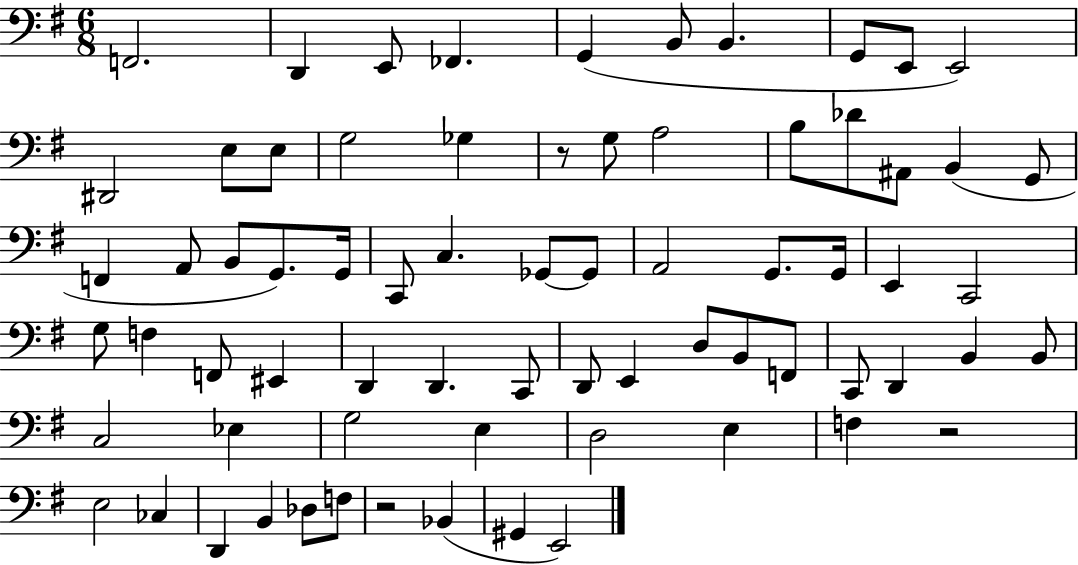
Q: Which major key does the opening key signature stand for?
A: G major